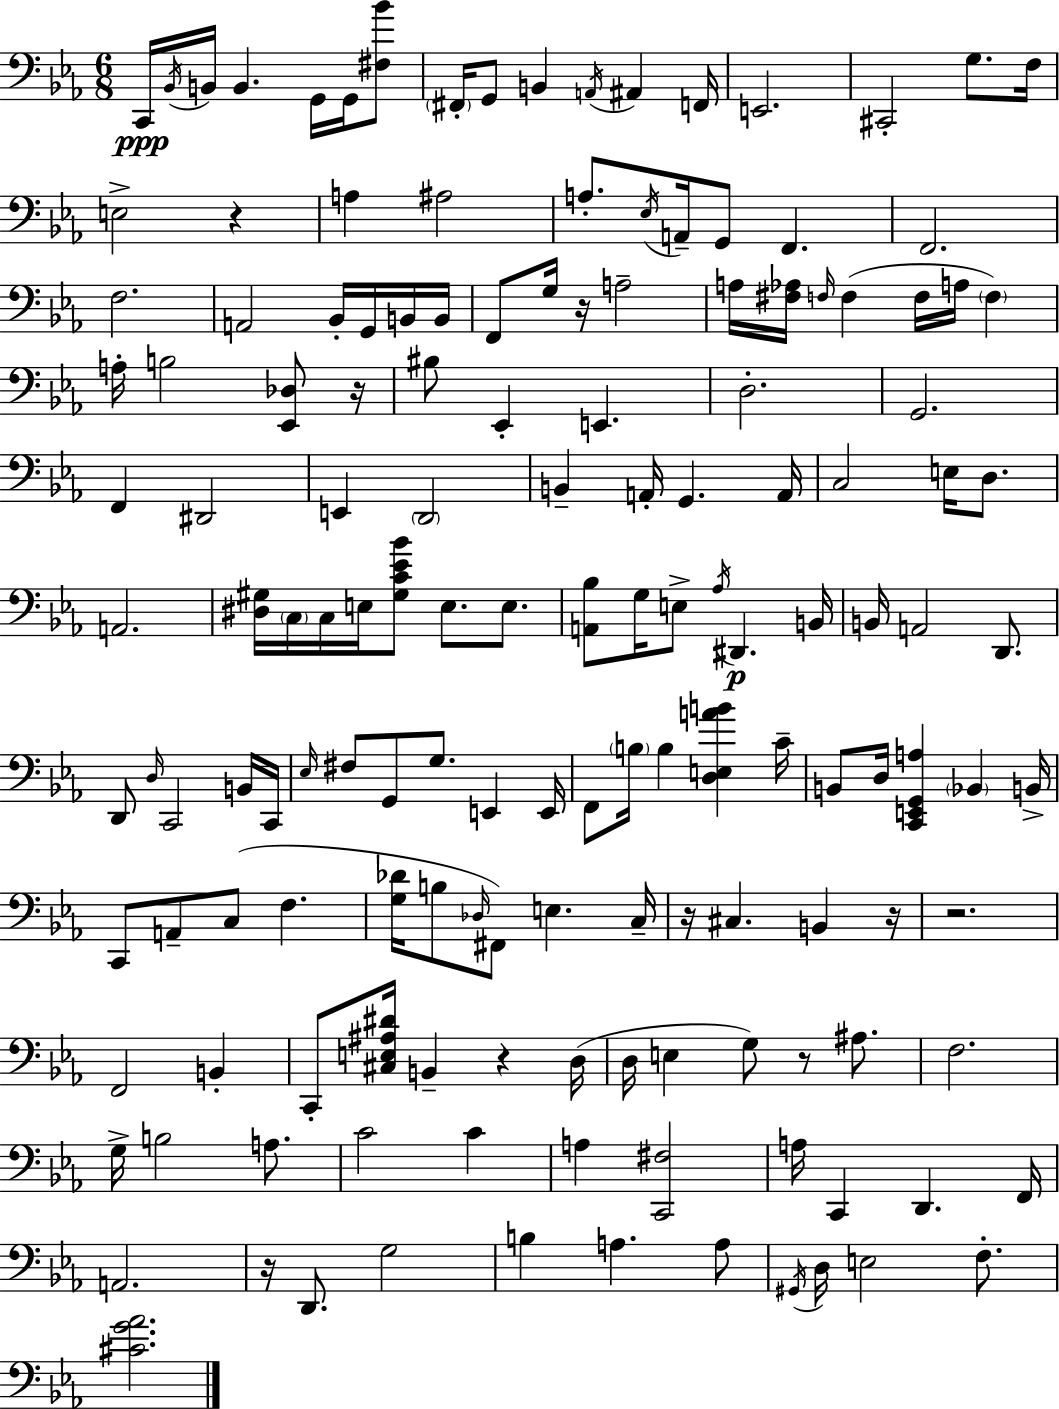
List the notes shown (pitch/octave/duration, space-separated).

C2/s {Bb2/s} B2/s B2/q. G2/s G2/s [F#3,Bb4]/e F#2/s G2/e B2/q {A2/s} A#2/q F2/s E2/h. C#2/h G3/e. F3/s E3/h R/q A3/q A#3/h A3/e. {Eb3/s} A2/s G2/e F2/q. F2/h. F3/h. A2/h Bb2/s G2/s B2/s B2/s F2/e G3/s R/s A3/h A3/s [F#3,Ab3]/s {F3/s} F3/q F3/s A3/s F3/q A3/s B3/h [Eb2,Db3]/e R/s B#3/e Eb2/q E2/q. D3/h. G2/h. F2/q D#2/h E2/q D2/h B2/q A2/s G2/q. A2/s C3/h E3/s D3/e. A2/h. [D#3,G#3]/s C3/s C3/s E3/s [G#3,C4,Eb4,Bb4]/e E3/e. E3/e. [A2,Bb3]/e G3/s E3/e {Ab3/s} D#2/q. B2/s B2/s A2/h D2/e. D2/e {D3/s} C2/h B2/s C2/s {Eb3/s} F#3/e G2/e G3/e. E2/q E2/s F2/e B3/s B3/q [D3,E3,A4,B4]/q C4/s B2/e D3/s [C2,E2,G2,A3]/q Bb2/q B2/s C2/e A2/e C3/e F3/q. [G3,Db4]/s B3/e {Db3/s} F#2/e E3/q. C3/s R/s C#3/q. B2/q R/s R/h. F2/h B2/q C2/e [C#3,E3,A#3,D#4]/s B2/q R/q D3/s D3/s E3/q G3/e R/e A#3/e. F3/h. G3/s B3/h A3/e. C4/h C4/q A3/q [C2,F#3]/h A3/s C2/q D2/q. F2/s A2/h. R/s D2/e. G3/h B3/q A3/q. A3/e {G#2/s} D3/s E3/h F3/e. [C#4,G4,Ab4]/h.